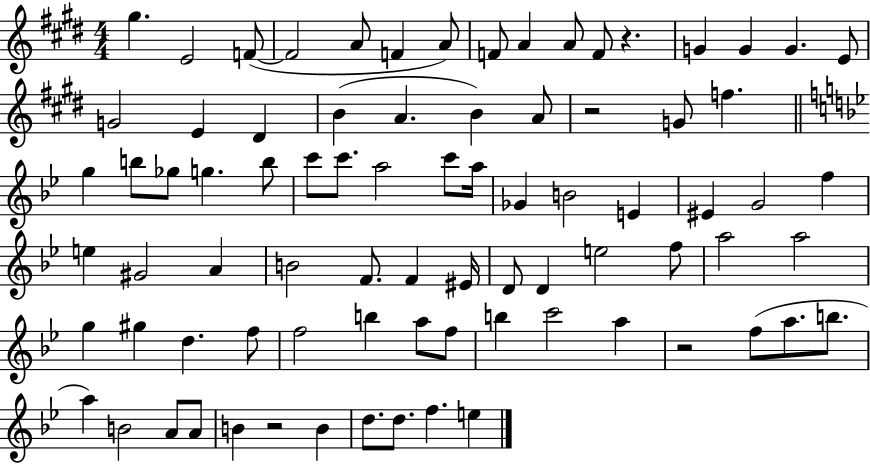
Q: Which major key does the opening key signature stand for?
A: E major